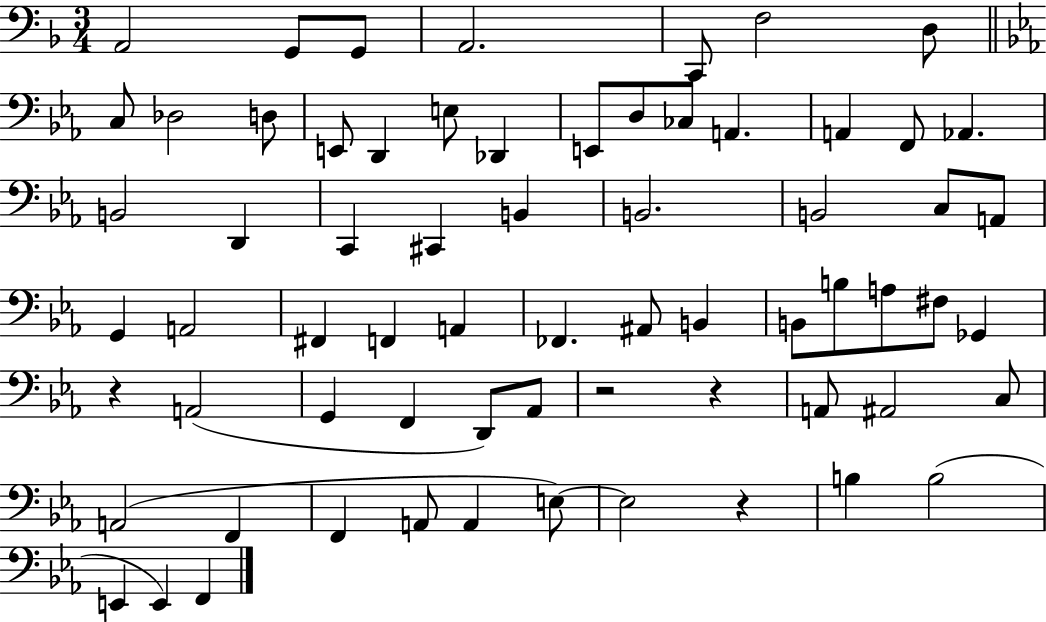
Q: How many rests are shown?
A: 4